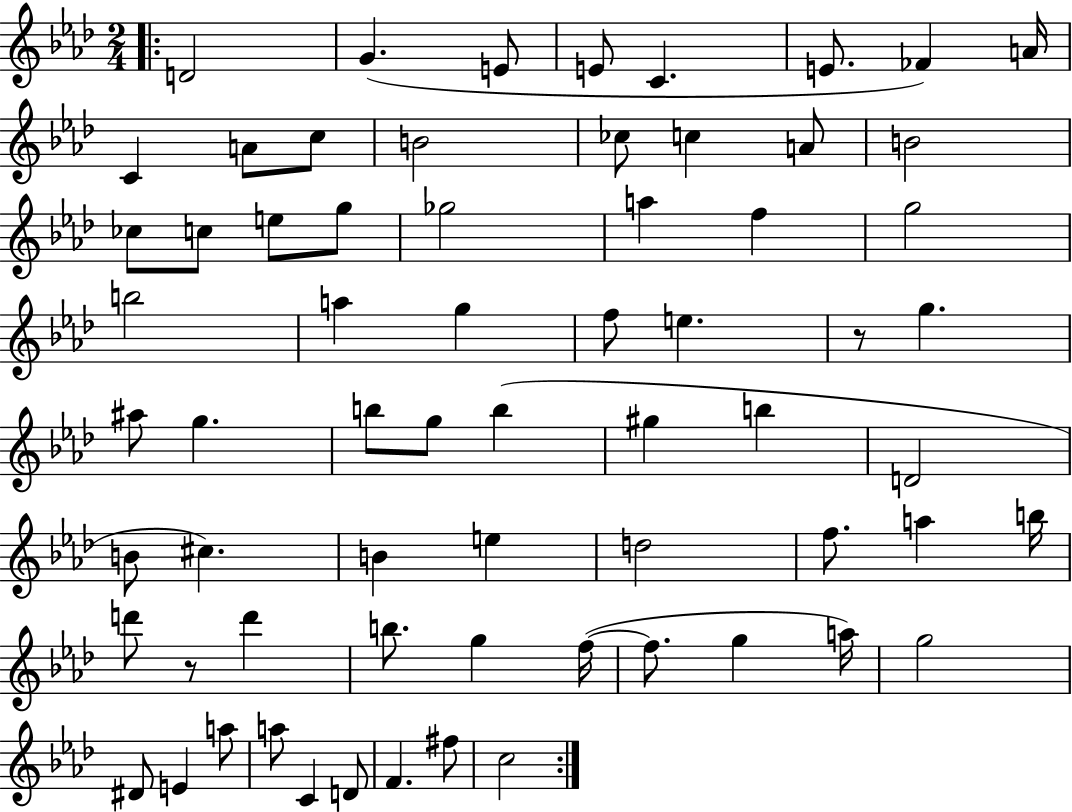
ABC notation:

X:1
T:
M:2/4
L:1/8
K:Ab
|: =D4 | (G3 =E | =E C3 | =E3/2 _F2) =A/2 |
C2 =A c | =B4 | _c =c2 =A | =B4 |
_c =c =e g | _g4 | =a2 f2 | g4 |
=b4 | =a2 g2 | f =e3 | z g3 |
^a g3 | =b g (=b2 | ^g2 =b2 | =D4 |
=B ^c3) | =B2 =e2 | =d4 | f3/2 =a2 =b/2 |
=d' z =d'2 | =b3/2 g2 (f/2- | f3/2 g2 =a/2) | g4 |
^D =E2 =a | =a C2 =D | F3 ^f | c4 :|